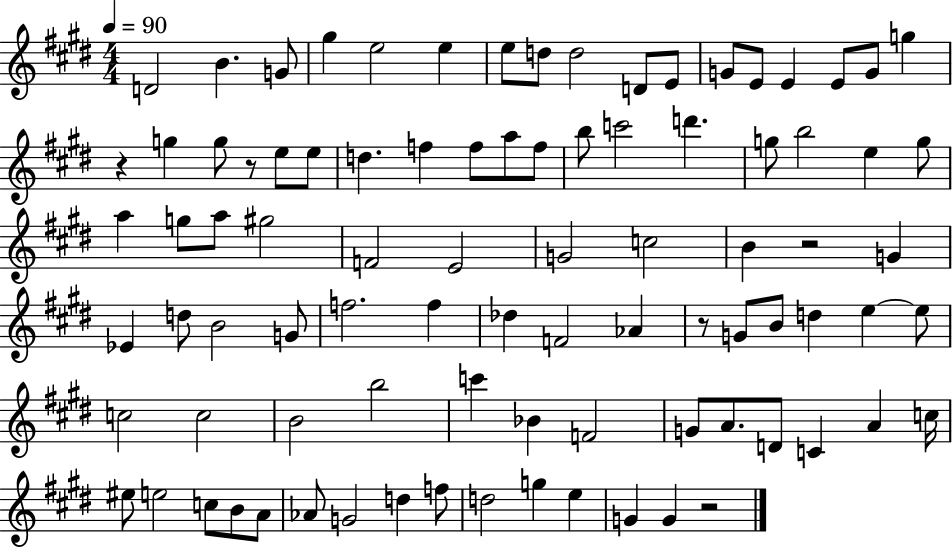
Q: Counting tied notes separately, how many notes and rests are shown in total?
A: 89